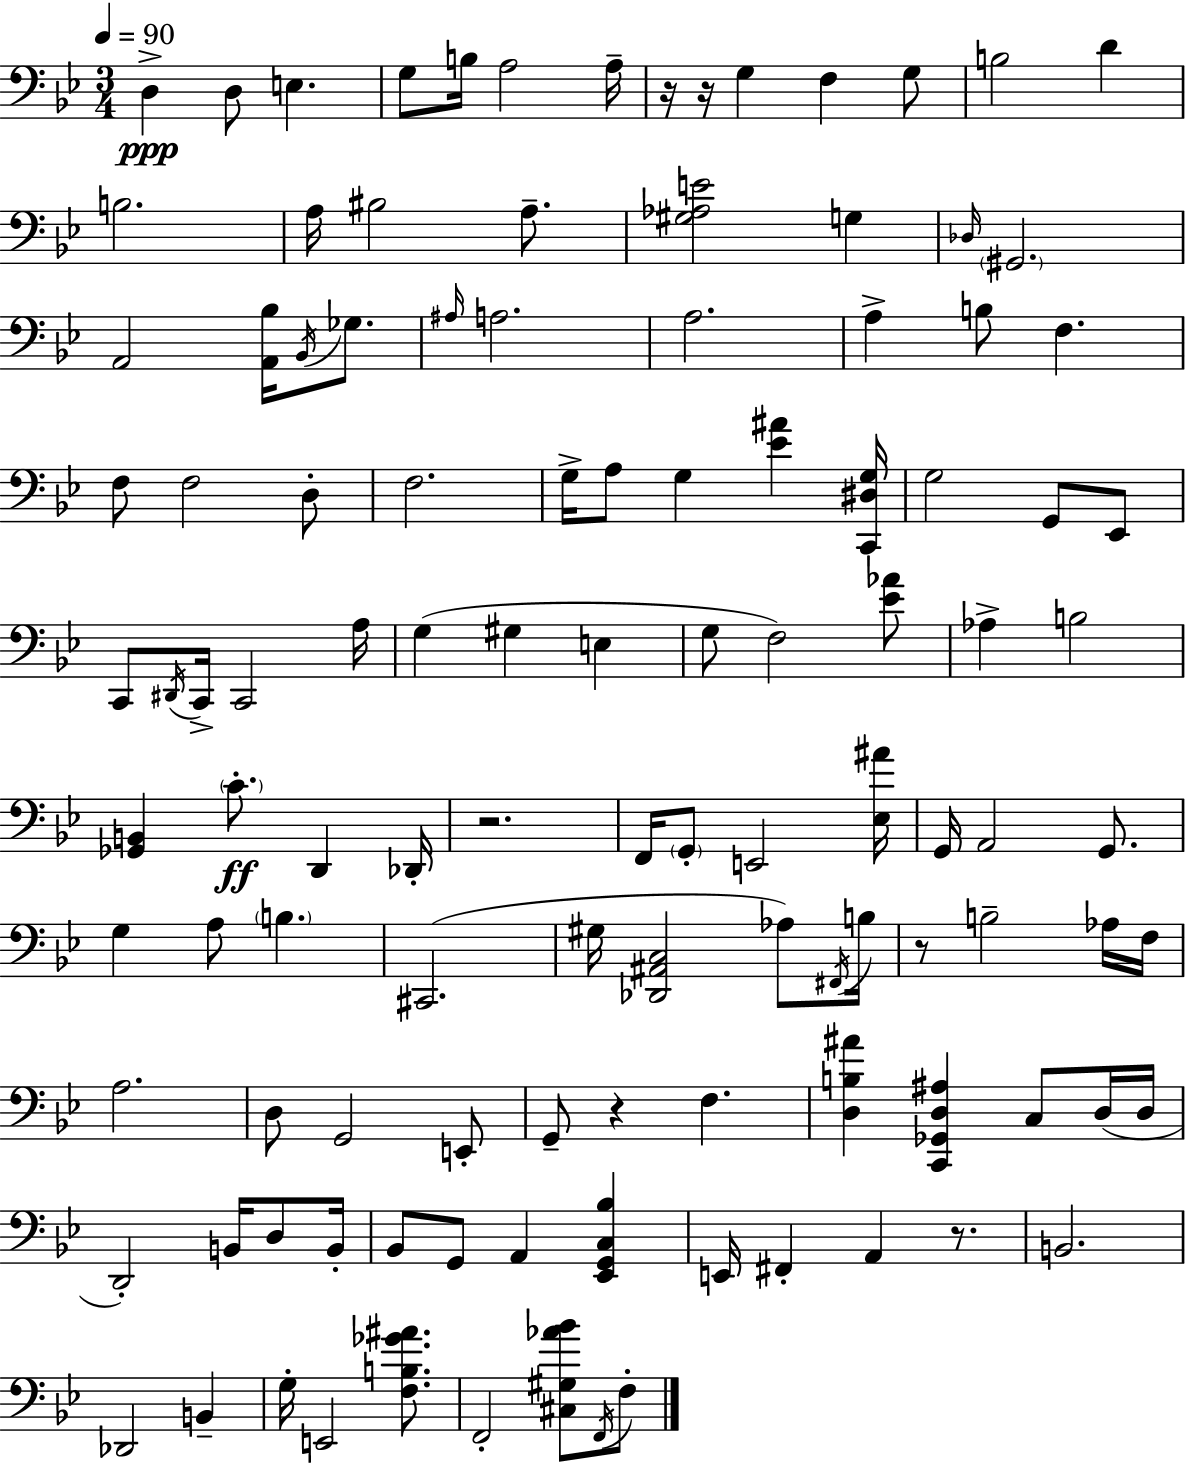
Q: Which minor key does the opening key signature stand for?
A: G minor